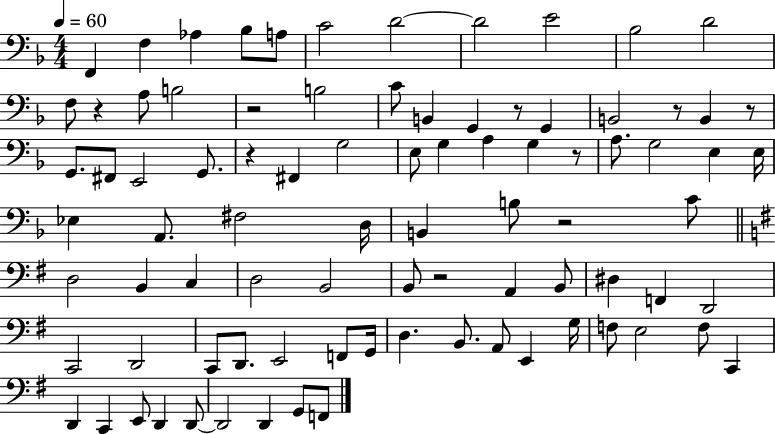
F2/q F3/q Ab3/q Bb3/e A3/e C4/h D4/h D4/h E4/h Bb3/h D4/h F3/e R/q A3/e B3/h R/h B3/h C4/e B2/q G2/q R/e G2/q B2/h R/e B2/q R/e G2/e. F#2/e E2/h G2/e. R/q F#2/q G3/h E3/e G3/q A3/q G3/q R/e A3/e. G3/h E3/q E3/s Eb3/q A2/e. F#3/h D3/s B2/q B3/e R/h C4/e D3/h B2/q C3/q D3/h B2/h B2/e R/h A2/q B2/e D#3/q F2/q D2/h C2/h D2/h C2/e D2/e. E2/h F2/e G2/s D3/q. B2/e. A2/e E2/q G3/s F3/e E3/h F3/e C2/q D2/q C2/q E2/e D2/q D2/e D2/h D2/q G2/e F2/e